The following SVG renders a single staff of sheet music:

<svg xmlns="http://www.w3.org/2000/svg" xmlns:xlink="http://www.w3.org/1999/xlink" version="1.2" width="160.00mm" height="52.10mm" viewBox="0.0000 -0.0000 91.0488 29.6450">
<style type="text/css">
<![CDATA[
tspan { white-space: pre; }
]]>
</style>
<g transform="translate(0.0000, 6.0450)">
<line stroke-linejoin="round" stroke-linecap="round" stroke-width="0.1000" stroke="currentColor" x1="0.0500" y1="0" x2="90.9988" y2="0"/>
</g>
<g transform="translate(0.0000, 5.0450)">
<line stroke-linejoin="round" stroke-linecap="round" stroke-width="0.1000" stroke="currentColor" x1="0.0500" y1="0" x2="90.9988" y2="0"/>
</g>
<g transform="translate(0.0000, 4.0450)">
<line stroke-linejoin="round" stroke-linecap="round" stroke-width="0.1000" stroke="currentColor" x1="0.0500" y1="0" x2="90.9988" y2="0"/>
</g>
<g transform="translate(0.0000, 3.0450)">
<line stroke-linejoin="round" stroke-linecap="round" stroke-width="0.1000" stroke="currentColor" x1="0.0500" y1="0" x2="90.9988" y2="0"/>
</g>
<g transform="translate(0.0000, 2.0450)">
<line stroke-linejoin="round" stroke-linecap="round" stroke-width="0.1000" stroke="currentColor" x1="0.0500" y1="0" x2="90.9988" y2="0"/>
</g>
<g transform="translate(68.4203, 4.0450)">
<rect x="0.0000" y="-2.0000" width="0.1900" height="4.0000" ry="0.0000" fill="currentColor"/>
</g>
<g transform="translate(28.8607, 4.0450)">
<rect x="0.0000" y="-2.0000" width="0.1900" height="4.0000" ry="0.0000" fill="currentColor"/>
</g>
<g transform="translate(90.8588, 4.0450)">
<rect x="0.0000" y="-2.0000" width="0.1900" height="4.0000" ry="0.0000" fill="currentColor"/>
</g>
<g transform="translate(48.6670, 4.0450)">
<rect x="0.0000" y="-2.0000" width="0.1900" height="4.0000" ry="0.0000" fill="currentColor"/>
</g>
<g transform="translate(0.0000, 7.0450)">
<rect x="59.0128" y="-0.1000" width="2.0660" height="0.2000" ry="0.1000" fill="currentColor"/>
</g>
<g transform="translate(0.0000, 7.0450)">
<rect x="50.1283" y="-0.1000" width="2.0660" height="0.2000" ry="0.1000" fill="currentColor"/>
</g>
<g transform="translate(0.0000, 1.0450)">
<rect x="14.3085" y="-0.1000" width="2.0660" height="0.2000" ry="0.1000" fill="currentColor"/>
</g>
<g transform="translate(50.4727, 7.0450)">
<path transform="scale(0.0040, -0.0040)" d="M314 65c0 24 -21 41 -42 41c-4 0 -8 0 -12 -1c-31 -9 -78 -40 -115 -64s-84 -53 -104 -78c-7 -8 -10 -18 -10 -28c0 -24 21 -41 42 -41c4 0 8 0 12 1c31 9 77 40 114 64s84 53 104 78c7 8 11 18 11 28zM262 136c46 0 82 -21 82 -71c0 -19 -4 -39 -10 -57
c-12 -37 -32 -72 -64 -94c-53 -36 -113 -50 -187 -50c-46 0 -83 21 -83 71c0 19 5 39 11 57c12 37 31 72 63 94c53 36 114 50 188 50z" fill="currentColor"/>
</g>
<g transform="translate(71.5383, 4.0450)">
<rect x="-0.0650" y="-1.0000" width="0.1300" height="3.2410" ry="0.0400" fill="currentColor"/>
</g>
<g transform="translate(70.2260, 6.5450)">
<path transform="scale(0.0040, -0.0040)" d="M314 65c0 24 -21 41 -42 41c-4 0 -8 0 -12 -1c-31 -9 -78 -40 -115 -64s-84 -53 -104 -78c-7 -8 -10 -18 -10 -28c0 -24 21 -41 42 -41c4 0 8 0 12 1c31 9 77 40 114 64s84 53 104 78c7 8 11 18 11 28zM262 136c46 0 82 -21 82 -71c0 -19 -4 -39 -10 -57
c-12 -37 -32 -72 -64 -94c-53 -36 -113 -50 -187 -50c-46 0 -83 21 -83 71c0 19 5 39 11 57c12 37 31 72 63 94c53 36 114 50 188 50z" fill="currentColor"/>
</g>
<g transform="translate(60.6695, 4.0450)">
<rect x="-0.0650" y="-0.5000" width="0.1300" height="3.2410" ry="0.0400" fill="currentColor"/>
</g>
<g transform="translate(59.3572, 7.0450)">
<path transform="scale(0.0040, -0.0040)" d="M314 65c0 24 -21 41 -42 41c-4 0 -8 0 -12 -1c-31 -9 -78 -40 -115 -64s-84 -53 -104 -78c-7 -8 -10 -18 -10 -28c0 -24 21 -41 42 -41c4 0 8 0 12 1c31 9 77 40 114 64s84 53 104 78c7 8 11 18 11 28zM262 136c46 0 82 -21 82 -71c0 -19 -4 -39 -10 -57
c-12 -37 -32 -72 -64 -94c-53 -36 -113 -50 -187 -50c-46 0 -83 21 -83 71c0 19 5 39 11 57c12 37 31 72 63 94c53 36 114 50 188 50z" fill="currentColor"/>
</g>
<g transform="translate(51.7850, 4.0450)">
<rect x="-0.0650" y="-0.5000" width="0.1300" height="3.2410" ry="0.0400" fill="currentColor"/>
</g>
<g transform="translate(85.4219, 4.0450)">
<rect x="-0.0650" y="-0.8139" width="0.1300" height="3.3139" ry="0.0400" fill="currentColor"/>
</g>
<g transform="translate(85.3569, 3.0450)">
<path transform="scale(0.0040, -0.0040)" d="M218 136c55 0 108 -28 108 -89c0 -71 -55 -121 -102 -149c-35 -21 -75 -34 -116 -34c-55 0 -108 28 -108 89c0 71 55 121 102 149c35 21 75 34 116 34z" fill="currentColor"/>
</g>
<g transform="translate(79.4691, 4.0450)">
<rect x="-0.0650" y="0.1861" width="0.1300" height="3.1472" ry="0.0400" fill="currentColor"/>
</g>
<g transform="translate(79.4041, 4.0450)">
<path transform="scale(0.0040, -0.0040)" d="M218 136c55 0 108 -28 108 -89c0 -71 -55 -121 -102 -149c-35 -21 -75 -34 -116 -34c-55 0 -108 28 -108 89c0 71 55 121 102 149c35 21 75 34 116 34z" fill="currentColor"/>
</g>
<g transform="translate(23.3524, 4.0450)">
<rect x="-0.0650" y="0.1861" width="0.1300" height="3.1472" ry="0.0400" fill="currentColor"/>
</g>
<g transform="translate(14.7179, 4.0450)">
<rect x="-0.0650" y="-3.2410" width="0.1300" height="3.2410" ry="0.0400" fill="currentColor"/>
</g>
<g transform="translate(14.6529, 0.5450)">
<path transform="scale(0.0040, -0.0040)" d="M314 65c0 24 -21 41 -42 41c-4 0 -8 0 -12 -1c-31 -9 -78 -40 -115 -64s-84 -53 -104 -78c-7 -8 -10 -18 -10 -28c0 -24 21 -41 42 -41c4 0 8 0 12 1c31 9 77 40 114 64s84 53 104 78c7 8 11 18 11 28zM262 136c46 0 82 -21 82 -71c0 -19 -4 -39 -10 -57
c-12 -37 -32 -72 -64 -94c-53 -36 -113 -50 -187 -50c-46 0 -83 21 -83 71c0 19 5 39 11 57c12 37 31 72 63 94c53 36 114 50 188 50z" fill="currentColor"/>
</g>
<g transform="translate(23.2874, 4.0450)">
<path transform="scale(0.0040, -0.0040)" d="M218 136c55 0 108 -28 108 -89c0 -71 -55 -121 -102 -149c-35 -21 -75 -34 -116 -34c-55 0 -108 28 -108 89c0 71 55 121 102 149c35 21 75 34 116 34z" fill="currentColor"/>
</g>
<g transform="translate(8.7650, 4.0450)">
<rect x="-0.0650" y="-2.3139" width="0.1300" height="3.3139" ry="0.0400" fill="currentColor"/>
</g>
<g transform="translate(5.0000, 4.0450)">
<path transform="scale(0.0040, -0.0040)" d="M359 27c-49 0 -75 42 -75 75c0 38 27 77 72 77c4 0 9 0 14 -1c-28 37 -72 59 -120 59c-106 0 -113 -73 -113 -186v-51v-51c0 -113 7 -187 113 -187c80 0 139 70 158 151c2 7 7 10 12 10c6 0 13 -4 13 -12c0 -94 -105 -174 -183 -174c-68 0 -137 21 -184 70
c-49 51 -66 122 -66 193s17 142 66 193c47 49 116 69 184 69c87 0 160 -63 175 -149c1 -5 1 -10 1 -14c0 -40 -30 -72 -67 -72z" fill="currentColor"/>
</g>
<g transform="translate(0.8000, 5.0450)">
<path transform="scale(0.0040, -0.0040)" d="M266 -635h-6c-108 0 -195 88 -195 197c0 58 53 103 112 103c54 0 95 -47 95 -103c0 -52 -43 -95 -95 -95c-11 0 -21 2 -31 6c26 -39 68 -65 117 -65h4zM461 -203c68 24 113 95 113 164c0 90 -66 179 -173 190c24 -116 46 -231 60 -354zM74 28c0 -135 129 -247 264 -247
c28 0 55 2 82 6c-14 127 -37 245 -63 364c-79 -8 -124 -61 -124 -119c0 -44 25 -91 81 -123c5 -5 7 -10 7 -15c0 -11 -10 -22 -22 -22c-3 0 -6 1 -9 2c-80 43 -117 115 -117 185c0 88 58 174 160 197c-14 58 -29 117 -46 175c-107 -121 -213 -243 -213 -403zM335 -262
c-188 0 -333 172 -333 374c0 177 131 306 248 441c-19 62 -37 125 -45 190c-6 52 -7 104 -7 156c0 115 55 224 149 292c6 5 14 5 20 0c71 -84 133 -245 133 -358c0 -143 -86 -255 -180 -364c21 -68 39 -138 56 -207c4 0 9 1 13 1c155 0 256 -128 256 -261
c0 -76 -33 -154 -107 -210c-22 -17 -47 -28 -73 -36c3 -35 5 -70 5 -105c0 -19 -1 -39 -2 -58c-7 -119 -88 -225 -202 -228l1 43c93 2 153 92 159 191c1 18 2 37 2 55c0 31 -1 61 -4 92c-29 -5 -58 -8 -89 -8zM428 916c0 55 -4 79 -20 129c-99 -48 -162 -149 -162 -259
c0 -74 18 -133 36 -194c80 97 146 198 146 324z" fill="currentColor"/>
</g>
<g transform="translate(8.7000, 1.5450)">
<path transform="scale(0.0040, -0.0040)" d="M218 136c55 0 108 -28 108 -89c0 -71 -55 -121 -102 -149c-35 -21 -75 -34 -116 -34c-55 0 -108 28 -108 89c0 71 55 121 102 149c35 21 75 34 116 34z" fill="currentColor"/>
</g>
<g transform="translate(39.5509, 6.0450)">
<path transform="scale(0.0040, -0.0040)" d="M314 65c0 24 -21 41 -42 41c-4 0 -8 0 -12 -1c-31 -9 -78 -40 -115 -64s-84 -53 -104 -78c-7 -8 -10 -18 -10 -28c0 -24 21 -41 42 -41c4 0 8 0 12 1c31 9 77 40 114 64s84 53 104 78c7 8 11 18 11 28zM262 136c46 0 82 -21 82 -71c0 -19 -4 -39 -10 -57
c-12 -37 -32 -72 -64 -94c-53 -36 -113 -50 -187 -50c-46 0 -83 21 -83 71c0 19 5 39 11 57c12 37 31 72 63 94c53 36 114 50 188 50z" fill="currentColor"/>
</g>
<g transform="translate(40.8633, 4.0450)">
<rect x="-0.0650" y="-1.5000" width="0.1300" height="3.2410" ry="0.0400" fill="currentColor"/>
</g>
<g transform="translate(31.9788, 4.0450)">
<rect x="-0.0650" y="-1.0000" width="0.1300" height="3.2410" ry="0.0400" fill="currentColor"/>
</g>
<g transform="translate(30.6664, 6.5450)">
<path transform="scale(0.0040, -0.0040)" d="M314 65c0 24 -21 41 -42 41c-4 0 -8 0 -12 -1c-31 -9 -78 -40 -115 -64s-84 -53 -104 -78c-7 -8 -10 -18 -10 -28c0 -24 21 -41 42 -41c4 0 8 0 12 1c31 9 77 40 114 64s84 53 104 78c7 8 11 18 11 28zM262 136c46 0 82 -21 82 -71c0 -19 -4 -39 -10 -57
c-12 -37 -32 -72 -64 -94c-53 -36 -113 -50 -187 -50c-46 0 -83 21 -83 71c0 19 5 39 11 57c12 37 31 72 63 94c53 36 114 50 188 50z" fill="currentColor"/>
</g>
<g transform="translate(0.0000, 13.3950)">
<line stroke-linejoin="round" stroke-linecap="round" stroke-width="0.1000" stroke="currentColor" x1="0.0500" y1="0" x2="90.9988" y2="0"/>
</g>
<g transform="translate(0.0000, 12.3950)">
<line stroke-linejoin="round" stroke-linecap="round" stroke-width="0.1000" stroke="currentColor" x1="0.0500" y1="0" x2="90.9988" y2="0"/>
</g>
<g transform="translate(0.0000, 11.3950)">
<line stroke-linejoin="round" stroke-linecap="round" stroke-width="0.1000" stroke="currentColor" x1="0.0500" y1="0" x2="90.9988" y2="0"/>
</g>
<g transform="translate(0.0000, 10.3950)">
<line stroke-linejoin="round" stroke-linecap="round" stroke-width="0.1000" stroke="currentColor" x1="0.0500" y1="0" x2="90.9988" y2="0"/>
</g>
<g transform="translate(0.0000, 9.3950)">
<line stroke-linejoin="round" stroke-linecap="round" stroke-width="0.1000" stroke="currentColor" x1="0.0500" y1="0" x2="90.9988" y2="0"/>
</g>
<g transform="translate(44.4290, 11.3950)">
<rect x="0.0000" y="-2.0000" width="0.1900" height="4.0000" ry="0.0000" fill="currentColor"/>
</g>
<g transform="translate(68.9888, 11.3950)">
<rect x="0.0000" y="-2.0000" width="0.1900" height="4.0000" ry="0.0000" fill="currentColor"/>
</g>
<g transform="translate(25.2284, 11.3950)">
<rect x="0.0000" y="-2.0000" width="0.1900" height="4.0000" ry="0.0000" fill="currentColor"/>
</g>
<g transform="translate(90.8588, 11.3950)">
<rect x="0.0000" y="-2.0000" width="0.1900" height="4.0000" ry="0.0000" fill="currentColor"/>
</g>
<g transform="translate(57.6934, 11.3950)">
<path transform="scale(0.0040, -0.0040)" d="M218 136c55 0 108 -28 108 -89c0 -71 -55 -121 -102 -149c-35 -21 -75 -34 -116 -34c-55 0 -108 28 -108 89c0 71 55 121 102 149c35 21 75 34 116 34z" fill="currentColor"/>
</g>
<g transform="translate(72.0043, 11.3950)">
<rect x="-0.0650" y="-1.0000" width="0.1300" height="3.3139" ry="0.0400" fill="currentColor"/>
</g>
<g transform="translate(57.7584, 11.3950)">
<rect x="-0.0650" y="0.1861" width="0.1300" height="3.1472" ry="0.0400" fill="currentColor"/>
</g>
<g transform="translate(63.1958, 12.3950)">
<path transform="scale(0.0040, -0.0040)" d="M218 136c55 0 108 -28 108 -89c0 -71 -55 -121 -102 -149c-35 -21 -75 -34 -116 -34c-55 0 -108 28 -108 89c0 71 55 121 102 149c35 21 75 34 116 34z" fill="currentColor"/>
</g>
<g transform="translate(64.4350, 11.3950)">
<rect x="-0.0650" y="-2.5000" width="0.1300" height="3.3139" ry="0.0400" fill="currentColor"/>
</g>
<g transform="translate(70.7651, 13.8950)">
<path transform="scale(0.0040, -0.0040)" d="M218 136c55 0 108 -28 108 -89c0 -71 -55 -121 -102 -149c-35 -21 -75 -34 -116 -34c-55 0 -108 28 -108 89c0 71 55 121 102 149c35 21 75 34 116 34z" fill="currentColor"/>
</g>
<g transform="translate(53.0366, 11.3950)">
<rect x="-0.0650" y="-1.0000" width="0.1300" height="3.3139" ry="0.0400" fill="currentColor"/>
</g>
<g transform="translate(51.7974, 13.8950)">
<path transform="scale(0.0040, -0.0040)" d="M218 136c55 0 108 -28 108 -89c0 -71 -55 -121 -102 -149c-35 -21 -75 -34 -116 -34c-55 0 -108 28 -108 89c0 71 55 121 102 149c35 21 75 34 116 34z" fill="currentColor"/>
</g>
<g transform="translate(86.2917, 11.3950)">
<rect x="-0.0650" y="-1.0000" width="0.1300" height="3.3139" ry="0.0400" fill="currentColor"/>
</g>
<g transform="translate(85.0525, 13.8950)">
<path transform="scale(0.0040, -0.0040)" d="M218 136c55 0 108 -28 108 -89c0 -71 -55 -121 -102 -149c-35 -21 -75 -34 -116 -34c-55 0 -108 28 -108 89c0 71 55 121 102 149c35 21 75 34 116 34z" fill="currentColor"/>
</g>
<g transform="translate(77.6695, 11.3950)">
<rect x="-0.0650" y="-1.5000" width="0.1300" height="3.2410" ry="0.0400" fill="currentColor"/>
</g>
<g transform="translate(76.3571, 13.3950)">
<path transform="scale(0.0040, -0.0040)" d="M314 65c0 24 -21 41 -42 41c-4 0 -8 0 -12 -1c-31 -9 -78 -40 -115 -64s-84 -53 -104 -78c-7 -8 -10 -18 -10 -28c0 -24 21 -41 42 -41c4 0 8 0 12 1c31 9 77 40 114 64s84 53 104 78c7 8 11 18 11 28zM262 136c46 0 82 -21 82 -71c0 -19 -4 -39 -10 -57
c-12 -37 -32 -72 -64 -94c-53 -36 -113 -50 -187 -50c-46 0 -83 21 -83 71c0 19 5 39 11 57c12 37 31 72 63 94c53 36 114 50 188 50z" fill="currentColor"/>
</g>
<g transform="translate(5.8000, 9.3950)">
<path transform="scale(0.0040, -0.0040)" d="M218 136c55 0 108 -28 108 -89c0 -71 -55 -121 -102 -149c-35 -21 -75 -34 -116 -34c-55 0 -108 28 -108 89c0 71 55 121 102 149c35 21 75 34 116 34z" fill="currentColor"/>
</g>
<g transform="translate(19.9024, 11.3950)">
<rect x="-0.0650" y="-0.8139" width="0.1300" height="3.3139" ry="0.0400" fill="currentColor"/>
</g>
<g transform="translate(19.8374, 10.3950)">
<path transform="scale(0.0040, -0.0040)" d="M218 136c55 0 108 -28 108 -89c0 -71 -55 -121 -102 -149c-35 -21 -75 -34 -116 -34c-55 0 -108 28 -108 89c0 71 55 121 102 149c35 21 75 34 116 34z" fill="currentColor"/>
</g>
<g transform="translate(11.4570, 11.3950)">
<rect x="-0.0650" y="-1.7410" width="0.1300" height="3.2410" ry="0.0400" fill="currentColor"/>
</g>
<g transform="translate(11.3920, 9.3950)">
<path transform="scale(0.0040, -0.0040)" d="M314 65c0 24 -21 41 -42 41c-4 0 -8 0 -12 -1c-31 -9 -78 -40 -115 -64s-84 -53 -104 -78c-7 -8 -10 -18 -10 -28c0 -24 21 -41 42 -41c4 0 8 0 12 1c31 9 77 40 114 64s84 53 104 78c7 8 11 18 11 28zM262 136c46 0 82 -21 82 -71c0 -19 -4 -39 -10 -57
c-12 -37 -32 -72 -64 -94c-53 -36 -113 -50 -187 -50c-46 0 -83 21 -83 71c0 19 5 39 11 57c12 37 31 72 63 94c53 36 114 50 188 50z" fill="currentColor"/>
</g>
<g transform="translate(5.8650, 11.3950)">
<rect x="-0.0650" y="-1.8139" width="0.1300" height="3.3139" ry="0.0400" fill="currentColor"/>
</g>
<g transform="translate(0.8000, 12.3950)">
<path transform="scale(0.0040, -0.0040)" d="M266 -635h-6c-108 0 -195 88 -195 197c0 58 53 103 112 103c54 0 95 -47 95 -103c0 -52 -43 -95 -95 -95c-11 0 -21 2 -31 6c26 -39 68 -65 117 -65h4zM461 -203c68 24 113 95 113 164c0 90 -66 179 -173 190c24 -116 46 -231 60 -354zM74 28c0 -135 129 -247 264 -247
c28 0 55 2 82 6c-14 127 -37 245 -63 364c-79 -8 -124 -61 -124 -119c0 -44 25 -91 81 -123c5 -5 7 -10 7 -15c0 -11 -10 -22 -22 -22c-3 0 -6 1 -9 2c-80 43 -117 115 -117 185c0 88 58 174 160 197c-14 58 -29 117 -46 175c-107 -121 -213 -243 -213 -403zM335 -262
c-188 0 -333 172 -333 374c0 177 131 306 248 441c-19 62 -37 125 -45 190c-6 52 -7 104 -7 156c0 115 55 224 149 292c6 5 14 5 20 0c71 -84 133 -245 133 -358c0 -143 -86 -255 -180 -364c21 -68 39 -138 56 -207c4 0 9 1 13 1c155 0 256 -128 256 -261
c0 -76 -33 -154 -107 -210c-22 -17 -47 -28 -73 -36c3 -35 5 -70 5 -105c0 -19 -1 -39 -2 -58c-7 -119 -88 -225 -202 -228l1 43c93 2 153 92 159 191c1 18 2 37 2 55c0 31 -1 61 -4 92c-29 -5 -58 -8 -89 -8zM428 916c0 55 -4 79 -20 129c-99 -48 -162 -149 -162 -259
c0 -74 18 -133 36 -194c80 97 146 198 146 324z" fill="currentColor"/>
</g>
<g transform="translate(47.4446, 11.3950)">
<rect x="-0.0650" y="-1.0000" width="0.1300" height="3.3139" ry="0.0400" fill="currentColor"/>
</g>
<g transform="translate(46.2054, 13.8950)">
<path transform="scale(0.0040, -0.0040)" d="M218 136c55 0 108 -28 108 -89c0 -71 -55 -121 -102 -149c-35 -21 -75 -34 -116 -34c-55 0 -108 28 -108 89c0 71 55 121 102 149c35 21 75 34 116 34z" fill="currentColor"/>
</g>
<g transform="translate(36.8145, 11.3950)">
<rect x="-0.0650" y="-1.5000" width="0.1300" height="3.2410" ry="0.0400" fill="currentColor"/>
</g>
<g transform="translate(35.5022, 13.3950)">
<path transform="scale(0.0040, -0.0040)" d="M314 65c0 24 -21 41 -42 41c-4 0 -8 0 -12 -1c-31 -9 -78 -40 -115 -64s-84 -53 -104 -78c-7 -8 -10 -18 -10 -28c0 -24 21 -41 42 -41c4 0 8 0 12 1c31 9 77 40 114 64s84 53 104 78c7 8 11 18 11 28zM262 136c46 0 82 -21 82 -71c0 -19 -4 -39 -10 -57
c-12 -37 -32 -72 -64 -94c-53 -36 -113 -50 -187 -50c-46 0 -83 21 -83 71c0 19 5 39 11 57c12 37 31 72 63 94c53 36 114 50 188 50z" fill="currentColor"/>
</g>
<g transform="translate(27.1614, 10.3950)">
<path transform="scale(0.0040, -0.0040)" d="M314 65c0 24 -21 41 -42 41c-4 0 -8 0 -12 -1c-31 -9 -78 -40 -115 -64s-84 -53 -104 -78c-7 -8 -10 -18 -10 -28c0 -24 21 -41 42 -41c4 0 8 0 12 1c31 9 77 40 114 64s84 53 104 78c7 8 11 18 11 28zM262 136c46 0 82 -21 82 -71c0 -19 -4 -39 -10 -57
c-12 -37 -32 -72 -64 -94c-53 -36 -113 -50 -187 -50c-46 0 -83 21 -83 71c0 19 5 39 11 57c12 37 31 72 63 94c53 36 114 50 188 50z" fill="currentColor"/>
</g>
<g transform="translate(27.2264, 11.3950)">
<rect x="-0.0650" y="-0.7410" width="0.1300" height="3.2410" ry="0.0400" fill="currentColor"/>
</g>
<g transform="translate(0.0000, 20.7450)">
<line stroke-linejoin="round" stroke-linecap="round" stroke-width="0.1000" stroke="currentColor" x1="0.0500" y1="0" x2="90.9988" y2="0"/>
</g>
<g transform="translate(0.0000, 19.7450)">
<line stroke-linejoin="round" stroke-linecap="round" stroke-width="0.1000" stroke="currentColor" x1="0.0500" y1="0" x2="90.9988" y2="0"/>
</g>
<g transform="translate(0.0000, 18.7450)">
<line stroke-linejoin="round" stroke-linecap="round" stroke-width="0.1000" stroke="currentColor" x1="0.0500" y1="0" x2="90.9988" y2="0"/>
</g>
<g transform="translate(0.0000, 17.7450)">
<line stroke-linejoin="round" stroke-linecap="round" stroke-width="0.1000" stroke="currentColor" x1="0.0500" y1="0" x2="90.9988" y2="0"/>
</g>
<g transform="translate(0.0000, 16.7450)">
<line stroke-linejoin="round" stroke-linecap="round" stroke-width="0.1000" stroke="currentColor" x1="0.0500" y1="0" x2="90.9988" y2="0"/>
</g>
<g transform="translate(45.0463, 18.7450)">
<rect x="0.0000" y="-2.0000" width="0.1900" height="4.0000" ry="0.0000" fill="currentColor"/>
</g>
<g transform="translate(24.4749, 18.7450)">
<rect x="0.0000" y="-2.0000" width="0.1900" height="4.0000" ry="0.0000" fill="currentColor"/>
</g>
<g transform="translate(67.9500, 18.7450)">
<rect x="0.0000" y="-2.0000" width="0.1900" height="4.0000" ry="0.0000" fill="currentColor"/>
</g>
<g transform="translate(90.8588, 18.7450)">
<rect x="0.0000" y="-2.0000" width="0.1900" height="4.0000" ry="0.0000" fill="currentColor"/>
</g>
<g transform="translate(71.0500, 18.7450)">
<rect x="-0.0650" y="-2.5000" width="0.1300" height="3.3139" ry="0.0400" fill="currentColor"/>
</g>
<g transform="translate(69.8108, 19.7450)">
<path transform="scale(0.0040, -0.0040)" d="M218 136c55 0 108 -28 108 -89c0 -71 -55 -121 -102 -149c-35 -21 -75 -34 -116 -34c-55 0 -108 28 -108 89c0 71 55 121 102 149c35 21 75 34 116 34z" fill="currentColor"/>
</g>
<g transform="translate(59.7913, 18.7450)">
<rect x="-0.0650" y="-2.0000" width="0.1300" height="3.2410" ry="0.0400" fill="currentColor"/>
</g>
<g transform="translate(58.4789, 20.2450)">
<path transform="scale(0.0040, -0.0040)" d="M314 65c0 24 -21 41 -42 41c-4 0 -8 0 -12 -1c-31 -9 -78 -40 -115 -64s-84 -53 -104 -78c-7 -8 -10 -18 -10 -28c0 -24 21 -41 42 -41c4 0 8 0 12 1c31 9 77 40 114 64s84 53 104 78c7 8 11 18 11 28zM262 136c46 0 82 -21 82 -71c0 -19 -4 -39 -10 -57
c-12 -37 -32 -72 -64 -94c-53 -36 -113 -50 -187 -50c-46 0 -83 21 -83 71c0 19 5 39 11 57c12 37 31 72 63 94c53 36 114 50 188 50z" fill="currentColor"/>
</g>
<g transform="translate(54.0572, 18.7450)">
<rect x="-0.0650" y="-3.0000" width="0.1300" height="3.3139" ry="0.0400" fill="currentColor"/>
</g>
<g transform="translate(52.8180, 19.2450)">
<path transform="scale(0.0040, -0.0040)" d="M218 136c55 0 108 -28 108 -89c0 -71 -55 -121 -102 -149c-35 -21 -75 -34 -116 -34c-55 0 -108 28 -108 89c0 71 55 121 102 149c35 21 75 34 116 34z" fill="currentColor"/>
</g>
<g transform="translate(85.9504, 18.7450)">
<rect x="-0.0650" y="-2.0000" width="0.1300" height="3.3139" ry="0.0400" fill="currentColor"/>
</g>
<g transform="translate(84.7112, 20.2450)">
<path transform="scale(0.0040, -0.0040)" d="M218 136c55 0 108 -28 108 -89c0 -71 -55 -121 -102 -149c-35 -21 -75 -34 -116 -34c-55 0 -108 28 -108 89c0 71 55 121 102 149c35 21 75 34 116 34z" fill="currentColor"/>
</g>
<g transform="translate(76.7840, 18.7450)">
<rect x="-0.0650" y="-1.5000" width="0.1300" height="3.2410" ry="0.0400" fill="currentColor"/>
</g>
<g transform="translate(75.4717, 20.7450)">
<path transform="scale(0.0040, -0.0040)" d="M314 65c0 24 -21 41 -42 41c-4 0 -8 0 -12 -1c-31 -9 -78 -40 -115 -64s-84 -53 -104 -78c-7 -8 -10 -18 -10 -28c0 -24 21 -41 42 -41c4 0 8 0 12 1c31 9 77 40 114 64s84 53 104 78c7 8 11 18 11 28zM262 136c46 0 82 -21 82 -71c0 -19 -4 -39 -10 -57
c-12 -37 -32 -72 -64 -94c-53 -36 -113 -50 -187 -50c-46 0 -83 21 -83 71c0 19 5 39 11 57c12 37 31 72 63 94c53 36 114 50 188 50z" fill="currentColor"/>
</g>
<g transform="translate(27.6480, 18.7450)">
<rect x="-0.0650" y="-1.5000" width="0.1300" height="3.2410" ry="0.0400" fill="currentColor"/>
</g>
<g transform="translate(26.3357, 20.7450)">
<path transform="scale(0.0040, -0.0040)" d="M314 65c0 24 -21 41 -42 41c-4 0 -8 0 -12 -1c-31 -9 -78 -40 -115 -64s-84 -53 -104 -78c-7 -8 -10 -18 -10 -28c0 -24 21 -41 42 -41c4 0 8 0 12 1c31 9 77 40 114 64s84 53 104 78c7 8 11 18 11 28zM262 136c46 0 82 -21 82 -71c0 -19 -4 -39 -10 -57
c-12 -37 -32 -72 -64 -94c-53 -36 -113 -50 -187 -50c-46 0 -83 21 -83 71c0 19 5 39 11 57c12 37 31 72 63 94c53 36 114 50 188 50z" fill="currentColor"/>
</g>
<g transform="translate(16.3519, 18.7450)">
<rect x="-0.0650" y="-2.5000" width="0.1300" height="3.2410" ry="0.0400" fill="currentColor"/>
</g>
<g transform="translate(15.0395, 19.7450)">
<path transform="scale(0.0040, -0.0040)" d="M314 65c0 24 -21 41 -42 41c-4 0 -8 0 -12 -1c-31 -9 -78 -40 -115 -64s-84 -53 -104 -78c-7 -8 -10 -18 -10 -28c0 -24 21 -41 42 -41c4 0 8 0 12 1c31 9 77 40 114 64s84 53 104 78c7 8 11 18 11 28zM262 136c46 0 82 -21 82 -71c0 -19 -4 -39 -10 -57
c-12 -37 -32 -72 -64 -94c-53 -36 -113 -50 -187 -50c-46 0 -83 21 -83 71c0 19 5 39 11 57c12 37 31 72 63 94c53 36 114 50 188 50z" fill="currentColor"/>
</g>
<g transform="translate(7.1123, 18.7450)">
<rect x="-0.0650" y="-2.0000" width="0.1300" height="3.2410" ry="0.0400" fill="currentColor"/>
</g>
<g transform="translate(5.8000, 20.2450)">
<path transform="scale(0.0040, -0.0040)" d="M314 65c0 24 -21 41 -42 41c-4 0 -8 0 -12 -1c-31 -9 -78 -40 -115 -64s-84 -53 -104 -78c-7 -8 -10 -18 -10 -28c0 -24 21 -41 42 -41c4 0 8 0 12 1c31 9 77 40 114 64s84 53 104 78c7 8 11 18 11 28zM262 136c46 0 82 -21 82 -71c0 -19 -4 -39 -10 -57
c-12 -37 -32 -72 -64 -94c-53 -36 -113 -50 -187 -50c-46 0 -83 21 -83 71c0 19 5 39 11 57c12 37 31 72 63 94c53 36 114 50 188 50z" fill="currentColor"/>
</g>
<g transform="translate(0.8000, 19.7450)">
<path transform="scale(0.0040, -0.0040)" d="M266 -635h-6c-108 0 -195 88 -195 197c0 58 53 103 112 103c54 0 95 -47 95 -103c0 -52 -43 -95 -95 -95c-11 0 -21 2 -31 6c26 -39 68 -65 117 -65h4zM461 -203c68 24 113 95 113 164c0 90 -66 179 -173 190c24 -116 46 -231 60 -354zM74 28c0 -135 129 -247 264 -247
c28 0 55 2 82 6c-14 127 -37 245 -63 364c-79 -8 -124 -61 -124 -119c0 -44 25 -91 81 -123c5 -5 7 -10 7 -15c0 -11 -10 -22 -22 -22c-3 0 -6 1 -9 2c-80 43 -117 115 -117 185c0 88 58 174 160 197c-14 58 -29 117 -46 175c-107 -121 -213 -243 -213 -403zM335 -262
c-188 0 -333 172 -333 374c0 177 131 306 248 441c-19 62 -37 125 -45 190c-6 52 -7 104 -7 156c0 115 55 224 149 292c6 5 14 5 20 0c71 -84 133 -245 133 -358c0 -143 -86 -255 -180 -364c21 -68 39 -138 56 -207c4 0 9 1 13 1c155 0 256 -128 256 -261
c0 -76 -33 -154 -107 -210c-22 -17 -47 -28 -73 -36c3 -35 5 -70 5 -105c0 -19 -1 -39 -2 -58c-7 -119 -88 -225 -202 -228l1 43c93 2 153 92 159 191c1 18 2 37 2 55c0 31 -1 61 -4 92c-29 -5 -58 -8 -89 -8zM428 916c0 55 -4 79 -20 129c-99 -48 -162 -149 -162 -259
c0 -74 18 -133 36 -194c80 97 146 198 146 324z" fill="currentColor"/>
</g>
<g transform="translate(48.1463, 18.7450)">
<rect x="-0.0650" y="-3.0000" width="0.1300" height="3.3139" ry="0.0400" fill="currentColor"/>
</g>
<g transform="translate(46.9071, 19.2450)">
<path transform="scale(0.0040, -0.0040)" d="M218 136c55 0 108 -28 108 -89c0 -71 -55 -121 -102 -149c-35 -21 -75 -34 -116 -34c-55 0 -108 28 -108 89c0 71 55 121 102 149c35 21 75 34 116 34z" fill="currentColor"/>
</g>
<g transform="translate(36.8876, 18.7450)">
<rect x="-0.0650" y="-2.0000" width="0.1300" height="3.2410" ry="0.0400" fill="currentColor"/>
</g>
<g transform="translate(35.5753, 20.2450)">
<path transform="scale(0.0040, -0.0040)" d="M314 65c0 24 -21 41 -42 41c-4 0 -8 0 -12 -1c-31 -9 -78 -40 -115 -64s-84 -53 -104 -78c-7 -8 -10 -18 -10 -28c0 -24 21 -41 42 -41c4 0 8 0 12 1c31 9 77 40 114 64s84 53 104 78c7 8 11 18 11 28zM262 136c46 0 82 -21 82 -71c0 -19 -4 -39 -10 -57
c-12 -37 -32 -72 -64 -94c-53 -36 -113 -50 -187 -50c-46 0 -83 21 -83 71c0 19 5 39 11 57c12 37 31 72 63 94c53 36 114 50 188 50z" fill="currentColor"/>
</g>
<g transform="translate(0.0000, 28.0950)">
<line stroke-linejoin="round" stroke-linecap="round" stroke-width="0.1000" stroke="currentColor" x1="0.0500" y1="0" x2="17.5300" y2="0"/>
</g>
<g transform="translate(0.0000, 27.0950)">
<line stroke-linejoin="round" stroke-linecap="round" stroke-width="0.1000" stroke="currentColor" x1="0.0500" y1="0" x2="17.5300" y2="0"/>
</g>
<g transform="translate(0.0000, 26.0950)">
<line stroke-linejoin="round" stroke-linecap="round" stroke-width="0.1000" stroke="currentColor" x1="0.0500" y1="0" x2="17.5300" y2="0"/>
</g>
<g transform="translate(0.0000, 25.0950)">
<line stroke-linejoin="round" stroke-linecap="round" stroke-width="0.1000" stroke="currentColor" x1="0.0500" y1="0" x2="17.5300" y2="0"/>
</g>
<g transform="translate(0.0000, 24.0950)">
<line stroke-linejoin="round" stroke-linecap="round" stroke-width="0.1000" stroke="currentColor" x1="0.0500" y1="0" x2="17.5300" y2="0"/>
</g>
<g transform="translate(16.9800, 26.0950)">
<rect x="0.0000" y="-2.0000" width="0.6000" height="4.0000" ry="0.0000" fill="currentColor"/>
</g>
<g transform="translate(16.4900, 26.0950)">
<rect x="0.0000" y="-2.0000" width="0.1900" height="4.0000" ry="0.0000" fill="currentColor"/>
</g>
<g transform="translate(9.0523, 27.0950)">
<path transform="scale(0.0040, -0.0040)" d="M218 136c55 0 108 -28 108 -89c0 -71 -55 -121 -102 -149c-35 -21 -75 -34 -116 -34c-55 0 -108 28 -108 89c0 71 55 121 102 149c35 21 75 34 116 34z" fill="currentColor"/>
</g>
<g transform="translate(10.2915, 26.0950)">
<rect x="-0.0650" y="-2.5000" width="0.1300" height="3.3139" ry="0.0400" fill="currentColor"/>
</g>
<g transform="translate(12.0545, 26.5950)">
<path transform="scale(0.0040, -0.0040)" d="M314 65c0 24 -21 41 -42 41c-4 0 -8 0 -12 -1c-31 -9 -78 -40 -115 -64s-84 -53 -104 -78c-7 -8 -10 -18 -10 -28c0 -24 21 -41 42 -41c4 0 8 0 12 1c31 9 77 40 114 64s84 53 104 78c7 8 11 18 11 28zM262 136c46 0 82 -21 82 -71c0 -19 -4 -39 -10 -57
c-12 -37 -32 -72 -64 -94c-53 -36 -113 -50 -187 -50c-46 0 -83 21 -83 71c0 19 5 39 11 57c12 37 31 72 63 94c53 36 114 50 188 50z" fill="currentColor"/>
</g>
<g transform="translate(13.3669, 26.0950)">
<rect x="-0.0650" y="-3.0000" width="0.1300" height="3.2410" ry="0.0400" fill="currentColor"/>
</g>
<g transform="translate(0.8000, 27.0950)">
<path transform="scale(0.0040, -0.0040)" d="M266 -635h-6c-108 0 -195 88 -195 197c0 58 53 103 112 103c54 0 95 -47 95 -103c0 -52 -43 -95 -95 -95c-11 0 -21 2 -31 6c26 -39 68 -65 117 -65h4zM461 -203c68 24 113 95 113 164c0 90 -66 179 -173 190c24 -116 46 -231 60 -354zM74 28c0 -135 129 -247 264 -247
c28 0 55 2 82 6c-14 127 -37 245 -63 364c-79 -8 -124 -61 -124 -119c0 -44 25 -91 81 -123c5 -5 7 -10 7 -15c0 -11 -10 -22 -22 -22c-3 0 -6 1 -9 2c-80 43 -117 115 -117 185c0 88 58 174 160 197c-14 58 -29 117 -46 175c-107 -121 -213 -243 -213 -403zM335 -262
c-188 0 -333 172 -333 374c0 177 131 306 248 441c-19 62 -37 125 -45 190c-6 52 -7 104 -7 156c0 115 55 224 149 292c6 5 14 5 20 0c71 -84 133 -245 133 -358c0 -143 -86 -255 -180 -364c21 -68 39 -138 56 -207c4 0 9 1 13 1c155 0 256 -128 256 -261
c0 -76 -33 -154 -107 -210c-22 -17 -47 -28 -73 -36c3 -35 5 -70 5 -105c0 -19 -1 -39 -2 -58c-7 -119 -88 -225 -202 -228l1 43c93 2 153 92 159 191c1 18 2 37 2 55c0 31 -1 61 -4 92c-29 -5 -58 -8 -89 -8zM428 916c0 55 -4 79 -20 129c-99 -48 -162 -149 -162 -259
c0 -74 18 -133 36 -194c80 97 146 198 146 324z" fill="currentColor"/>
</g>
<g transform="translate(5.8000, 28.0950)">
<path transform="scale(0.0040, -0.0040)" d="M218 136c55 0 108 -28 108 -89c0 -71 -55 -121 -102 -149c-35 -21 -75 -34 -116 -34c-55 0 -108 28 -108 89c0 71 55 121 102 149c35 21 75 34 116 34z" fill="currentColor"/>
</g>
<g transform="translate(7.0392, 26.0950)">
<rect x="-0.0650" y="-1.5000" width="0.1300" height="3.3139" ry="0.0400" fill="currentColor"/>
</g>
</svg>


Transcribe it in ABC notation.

X:1
T:
M:C
L:1/8
K:C
g2 b4 B2 | D4 E4 | C4 C4 | D4 B2 d2 |
f2 f4 d2 | d4 E4 | D2 D2 B2 G2 | D2 E4 D2 |
F4 G4 | E4 F4 | A2 A2 F4 | G2 E4 F2 |
E2 G2 A4 |]